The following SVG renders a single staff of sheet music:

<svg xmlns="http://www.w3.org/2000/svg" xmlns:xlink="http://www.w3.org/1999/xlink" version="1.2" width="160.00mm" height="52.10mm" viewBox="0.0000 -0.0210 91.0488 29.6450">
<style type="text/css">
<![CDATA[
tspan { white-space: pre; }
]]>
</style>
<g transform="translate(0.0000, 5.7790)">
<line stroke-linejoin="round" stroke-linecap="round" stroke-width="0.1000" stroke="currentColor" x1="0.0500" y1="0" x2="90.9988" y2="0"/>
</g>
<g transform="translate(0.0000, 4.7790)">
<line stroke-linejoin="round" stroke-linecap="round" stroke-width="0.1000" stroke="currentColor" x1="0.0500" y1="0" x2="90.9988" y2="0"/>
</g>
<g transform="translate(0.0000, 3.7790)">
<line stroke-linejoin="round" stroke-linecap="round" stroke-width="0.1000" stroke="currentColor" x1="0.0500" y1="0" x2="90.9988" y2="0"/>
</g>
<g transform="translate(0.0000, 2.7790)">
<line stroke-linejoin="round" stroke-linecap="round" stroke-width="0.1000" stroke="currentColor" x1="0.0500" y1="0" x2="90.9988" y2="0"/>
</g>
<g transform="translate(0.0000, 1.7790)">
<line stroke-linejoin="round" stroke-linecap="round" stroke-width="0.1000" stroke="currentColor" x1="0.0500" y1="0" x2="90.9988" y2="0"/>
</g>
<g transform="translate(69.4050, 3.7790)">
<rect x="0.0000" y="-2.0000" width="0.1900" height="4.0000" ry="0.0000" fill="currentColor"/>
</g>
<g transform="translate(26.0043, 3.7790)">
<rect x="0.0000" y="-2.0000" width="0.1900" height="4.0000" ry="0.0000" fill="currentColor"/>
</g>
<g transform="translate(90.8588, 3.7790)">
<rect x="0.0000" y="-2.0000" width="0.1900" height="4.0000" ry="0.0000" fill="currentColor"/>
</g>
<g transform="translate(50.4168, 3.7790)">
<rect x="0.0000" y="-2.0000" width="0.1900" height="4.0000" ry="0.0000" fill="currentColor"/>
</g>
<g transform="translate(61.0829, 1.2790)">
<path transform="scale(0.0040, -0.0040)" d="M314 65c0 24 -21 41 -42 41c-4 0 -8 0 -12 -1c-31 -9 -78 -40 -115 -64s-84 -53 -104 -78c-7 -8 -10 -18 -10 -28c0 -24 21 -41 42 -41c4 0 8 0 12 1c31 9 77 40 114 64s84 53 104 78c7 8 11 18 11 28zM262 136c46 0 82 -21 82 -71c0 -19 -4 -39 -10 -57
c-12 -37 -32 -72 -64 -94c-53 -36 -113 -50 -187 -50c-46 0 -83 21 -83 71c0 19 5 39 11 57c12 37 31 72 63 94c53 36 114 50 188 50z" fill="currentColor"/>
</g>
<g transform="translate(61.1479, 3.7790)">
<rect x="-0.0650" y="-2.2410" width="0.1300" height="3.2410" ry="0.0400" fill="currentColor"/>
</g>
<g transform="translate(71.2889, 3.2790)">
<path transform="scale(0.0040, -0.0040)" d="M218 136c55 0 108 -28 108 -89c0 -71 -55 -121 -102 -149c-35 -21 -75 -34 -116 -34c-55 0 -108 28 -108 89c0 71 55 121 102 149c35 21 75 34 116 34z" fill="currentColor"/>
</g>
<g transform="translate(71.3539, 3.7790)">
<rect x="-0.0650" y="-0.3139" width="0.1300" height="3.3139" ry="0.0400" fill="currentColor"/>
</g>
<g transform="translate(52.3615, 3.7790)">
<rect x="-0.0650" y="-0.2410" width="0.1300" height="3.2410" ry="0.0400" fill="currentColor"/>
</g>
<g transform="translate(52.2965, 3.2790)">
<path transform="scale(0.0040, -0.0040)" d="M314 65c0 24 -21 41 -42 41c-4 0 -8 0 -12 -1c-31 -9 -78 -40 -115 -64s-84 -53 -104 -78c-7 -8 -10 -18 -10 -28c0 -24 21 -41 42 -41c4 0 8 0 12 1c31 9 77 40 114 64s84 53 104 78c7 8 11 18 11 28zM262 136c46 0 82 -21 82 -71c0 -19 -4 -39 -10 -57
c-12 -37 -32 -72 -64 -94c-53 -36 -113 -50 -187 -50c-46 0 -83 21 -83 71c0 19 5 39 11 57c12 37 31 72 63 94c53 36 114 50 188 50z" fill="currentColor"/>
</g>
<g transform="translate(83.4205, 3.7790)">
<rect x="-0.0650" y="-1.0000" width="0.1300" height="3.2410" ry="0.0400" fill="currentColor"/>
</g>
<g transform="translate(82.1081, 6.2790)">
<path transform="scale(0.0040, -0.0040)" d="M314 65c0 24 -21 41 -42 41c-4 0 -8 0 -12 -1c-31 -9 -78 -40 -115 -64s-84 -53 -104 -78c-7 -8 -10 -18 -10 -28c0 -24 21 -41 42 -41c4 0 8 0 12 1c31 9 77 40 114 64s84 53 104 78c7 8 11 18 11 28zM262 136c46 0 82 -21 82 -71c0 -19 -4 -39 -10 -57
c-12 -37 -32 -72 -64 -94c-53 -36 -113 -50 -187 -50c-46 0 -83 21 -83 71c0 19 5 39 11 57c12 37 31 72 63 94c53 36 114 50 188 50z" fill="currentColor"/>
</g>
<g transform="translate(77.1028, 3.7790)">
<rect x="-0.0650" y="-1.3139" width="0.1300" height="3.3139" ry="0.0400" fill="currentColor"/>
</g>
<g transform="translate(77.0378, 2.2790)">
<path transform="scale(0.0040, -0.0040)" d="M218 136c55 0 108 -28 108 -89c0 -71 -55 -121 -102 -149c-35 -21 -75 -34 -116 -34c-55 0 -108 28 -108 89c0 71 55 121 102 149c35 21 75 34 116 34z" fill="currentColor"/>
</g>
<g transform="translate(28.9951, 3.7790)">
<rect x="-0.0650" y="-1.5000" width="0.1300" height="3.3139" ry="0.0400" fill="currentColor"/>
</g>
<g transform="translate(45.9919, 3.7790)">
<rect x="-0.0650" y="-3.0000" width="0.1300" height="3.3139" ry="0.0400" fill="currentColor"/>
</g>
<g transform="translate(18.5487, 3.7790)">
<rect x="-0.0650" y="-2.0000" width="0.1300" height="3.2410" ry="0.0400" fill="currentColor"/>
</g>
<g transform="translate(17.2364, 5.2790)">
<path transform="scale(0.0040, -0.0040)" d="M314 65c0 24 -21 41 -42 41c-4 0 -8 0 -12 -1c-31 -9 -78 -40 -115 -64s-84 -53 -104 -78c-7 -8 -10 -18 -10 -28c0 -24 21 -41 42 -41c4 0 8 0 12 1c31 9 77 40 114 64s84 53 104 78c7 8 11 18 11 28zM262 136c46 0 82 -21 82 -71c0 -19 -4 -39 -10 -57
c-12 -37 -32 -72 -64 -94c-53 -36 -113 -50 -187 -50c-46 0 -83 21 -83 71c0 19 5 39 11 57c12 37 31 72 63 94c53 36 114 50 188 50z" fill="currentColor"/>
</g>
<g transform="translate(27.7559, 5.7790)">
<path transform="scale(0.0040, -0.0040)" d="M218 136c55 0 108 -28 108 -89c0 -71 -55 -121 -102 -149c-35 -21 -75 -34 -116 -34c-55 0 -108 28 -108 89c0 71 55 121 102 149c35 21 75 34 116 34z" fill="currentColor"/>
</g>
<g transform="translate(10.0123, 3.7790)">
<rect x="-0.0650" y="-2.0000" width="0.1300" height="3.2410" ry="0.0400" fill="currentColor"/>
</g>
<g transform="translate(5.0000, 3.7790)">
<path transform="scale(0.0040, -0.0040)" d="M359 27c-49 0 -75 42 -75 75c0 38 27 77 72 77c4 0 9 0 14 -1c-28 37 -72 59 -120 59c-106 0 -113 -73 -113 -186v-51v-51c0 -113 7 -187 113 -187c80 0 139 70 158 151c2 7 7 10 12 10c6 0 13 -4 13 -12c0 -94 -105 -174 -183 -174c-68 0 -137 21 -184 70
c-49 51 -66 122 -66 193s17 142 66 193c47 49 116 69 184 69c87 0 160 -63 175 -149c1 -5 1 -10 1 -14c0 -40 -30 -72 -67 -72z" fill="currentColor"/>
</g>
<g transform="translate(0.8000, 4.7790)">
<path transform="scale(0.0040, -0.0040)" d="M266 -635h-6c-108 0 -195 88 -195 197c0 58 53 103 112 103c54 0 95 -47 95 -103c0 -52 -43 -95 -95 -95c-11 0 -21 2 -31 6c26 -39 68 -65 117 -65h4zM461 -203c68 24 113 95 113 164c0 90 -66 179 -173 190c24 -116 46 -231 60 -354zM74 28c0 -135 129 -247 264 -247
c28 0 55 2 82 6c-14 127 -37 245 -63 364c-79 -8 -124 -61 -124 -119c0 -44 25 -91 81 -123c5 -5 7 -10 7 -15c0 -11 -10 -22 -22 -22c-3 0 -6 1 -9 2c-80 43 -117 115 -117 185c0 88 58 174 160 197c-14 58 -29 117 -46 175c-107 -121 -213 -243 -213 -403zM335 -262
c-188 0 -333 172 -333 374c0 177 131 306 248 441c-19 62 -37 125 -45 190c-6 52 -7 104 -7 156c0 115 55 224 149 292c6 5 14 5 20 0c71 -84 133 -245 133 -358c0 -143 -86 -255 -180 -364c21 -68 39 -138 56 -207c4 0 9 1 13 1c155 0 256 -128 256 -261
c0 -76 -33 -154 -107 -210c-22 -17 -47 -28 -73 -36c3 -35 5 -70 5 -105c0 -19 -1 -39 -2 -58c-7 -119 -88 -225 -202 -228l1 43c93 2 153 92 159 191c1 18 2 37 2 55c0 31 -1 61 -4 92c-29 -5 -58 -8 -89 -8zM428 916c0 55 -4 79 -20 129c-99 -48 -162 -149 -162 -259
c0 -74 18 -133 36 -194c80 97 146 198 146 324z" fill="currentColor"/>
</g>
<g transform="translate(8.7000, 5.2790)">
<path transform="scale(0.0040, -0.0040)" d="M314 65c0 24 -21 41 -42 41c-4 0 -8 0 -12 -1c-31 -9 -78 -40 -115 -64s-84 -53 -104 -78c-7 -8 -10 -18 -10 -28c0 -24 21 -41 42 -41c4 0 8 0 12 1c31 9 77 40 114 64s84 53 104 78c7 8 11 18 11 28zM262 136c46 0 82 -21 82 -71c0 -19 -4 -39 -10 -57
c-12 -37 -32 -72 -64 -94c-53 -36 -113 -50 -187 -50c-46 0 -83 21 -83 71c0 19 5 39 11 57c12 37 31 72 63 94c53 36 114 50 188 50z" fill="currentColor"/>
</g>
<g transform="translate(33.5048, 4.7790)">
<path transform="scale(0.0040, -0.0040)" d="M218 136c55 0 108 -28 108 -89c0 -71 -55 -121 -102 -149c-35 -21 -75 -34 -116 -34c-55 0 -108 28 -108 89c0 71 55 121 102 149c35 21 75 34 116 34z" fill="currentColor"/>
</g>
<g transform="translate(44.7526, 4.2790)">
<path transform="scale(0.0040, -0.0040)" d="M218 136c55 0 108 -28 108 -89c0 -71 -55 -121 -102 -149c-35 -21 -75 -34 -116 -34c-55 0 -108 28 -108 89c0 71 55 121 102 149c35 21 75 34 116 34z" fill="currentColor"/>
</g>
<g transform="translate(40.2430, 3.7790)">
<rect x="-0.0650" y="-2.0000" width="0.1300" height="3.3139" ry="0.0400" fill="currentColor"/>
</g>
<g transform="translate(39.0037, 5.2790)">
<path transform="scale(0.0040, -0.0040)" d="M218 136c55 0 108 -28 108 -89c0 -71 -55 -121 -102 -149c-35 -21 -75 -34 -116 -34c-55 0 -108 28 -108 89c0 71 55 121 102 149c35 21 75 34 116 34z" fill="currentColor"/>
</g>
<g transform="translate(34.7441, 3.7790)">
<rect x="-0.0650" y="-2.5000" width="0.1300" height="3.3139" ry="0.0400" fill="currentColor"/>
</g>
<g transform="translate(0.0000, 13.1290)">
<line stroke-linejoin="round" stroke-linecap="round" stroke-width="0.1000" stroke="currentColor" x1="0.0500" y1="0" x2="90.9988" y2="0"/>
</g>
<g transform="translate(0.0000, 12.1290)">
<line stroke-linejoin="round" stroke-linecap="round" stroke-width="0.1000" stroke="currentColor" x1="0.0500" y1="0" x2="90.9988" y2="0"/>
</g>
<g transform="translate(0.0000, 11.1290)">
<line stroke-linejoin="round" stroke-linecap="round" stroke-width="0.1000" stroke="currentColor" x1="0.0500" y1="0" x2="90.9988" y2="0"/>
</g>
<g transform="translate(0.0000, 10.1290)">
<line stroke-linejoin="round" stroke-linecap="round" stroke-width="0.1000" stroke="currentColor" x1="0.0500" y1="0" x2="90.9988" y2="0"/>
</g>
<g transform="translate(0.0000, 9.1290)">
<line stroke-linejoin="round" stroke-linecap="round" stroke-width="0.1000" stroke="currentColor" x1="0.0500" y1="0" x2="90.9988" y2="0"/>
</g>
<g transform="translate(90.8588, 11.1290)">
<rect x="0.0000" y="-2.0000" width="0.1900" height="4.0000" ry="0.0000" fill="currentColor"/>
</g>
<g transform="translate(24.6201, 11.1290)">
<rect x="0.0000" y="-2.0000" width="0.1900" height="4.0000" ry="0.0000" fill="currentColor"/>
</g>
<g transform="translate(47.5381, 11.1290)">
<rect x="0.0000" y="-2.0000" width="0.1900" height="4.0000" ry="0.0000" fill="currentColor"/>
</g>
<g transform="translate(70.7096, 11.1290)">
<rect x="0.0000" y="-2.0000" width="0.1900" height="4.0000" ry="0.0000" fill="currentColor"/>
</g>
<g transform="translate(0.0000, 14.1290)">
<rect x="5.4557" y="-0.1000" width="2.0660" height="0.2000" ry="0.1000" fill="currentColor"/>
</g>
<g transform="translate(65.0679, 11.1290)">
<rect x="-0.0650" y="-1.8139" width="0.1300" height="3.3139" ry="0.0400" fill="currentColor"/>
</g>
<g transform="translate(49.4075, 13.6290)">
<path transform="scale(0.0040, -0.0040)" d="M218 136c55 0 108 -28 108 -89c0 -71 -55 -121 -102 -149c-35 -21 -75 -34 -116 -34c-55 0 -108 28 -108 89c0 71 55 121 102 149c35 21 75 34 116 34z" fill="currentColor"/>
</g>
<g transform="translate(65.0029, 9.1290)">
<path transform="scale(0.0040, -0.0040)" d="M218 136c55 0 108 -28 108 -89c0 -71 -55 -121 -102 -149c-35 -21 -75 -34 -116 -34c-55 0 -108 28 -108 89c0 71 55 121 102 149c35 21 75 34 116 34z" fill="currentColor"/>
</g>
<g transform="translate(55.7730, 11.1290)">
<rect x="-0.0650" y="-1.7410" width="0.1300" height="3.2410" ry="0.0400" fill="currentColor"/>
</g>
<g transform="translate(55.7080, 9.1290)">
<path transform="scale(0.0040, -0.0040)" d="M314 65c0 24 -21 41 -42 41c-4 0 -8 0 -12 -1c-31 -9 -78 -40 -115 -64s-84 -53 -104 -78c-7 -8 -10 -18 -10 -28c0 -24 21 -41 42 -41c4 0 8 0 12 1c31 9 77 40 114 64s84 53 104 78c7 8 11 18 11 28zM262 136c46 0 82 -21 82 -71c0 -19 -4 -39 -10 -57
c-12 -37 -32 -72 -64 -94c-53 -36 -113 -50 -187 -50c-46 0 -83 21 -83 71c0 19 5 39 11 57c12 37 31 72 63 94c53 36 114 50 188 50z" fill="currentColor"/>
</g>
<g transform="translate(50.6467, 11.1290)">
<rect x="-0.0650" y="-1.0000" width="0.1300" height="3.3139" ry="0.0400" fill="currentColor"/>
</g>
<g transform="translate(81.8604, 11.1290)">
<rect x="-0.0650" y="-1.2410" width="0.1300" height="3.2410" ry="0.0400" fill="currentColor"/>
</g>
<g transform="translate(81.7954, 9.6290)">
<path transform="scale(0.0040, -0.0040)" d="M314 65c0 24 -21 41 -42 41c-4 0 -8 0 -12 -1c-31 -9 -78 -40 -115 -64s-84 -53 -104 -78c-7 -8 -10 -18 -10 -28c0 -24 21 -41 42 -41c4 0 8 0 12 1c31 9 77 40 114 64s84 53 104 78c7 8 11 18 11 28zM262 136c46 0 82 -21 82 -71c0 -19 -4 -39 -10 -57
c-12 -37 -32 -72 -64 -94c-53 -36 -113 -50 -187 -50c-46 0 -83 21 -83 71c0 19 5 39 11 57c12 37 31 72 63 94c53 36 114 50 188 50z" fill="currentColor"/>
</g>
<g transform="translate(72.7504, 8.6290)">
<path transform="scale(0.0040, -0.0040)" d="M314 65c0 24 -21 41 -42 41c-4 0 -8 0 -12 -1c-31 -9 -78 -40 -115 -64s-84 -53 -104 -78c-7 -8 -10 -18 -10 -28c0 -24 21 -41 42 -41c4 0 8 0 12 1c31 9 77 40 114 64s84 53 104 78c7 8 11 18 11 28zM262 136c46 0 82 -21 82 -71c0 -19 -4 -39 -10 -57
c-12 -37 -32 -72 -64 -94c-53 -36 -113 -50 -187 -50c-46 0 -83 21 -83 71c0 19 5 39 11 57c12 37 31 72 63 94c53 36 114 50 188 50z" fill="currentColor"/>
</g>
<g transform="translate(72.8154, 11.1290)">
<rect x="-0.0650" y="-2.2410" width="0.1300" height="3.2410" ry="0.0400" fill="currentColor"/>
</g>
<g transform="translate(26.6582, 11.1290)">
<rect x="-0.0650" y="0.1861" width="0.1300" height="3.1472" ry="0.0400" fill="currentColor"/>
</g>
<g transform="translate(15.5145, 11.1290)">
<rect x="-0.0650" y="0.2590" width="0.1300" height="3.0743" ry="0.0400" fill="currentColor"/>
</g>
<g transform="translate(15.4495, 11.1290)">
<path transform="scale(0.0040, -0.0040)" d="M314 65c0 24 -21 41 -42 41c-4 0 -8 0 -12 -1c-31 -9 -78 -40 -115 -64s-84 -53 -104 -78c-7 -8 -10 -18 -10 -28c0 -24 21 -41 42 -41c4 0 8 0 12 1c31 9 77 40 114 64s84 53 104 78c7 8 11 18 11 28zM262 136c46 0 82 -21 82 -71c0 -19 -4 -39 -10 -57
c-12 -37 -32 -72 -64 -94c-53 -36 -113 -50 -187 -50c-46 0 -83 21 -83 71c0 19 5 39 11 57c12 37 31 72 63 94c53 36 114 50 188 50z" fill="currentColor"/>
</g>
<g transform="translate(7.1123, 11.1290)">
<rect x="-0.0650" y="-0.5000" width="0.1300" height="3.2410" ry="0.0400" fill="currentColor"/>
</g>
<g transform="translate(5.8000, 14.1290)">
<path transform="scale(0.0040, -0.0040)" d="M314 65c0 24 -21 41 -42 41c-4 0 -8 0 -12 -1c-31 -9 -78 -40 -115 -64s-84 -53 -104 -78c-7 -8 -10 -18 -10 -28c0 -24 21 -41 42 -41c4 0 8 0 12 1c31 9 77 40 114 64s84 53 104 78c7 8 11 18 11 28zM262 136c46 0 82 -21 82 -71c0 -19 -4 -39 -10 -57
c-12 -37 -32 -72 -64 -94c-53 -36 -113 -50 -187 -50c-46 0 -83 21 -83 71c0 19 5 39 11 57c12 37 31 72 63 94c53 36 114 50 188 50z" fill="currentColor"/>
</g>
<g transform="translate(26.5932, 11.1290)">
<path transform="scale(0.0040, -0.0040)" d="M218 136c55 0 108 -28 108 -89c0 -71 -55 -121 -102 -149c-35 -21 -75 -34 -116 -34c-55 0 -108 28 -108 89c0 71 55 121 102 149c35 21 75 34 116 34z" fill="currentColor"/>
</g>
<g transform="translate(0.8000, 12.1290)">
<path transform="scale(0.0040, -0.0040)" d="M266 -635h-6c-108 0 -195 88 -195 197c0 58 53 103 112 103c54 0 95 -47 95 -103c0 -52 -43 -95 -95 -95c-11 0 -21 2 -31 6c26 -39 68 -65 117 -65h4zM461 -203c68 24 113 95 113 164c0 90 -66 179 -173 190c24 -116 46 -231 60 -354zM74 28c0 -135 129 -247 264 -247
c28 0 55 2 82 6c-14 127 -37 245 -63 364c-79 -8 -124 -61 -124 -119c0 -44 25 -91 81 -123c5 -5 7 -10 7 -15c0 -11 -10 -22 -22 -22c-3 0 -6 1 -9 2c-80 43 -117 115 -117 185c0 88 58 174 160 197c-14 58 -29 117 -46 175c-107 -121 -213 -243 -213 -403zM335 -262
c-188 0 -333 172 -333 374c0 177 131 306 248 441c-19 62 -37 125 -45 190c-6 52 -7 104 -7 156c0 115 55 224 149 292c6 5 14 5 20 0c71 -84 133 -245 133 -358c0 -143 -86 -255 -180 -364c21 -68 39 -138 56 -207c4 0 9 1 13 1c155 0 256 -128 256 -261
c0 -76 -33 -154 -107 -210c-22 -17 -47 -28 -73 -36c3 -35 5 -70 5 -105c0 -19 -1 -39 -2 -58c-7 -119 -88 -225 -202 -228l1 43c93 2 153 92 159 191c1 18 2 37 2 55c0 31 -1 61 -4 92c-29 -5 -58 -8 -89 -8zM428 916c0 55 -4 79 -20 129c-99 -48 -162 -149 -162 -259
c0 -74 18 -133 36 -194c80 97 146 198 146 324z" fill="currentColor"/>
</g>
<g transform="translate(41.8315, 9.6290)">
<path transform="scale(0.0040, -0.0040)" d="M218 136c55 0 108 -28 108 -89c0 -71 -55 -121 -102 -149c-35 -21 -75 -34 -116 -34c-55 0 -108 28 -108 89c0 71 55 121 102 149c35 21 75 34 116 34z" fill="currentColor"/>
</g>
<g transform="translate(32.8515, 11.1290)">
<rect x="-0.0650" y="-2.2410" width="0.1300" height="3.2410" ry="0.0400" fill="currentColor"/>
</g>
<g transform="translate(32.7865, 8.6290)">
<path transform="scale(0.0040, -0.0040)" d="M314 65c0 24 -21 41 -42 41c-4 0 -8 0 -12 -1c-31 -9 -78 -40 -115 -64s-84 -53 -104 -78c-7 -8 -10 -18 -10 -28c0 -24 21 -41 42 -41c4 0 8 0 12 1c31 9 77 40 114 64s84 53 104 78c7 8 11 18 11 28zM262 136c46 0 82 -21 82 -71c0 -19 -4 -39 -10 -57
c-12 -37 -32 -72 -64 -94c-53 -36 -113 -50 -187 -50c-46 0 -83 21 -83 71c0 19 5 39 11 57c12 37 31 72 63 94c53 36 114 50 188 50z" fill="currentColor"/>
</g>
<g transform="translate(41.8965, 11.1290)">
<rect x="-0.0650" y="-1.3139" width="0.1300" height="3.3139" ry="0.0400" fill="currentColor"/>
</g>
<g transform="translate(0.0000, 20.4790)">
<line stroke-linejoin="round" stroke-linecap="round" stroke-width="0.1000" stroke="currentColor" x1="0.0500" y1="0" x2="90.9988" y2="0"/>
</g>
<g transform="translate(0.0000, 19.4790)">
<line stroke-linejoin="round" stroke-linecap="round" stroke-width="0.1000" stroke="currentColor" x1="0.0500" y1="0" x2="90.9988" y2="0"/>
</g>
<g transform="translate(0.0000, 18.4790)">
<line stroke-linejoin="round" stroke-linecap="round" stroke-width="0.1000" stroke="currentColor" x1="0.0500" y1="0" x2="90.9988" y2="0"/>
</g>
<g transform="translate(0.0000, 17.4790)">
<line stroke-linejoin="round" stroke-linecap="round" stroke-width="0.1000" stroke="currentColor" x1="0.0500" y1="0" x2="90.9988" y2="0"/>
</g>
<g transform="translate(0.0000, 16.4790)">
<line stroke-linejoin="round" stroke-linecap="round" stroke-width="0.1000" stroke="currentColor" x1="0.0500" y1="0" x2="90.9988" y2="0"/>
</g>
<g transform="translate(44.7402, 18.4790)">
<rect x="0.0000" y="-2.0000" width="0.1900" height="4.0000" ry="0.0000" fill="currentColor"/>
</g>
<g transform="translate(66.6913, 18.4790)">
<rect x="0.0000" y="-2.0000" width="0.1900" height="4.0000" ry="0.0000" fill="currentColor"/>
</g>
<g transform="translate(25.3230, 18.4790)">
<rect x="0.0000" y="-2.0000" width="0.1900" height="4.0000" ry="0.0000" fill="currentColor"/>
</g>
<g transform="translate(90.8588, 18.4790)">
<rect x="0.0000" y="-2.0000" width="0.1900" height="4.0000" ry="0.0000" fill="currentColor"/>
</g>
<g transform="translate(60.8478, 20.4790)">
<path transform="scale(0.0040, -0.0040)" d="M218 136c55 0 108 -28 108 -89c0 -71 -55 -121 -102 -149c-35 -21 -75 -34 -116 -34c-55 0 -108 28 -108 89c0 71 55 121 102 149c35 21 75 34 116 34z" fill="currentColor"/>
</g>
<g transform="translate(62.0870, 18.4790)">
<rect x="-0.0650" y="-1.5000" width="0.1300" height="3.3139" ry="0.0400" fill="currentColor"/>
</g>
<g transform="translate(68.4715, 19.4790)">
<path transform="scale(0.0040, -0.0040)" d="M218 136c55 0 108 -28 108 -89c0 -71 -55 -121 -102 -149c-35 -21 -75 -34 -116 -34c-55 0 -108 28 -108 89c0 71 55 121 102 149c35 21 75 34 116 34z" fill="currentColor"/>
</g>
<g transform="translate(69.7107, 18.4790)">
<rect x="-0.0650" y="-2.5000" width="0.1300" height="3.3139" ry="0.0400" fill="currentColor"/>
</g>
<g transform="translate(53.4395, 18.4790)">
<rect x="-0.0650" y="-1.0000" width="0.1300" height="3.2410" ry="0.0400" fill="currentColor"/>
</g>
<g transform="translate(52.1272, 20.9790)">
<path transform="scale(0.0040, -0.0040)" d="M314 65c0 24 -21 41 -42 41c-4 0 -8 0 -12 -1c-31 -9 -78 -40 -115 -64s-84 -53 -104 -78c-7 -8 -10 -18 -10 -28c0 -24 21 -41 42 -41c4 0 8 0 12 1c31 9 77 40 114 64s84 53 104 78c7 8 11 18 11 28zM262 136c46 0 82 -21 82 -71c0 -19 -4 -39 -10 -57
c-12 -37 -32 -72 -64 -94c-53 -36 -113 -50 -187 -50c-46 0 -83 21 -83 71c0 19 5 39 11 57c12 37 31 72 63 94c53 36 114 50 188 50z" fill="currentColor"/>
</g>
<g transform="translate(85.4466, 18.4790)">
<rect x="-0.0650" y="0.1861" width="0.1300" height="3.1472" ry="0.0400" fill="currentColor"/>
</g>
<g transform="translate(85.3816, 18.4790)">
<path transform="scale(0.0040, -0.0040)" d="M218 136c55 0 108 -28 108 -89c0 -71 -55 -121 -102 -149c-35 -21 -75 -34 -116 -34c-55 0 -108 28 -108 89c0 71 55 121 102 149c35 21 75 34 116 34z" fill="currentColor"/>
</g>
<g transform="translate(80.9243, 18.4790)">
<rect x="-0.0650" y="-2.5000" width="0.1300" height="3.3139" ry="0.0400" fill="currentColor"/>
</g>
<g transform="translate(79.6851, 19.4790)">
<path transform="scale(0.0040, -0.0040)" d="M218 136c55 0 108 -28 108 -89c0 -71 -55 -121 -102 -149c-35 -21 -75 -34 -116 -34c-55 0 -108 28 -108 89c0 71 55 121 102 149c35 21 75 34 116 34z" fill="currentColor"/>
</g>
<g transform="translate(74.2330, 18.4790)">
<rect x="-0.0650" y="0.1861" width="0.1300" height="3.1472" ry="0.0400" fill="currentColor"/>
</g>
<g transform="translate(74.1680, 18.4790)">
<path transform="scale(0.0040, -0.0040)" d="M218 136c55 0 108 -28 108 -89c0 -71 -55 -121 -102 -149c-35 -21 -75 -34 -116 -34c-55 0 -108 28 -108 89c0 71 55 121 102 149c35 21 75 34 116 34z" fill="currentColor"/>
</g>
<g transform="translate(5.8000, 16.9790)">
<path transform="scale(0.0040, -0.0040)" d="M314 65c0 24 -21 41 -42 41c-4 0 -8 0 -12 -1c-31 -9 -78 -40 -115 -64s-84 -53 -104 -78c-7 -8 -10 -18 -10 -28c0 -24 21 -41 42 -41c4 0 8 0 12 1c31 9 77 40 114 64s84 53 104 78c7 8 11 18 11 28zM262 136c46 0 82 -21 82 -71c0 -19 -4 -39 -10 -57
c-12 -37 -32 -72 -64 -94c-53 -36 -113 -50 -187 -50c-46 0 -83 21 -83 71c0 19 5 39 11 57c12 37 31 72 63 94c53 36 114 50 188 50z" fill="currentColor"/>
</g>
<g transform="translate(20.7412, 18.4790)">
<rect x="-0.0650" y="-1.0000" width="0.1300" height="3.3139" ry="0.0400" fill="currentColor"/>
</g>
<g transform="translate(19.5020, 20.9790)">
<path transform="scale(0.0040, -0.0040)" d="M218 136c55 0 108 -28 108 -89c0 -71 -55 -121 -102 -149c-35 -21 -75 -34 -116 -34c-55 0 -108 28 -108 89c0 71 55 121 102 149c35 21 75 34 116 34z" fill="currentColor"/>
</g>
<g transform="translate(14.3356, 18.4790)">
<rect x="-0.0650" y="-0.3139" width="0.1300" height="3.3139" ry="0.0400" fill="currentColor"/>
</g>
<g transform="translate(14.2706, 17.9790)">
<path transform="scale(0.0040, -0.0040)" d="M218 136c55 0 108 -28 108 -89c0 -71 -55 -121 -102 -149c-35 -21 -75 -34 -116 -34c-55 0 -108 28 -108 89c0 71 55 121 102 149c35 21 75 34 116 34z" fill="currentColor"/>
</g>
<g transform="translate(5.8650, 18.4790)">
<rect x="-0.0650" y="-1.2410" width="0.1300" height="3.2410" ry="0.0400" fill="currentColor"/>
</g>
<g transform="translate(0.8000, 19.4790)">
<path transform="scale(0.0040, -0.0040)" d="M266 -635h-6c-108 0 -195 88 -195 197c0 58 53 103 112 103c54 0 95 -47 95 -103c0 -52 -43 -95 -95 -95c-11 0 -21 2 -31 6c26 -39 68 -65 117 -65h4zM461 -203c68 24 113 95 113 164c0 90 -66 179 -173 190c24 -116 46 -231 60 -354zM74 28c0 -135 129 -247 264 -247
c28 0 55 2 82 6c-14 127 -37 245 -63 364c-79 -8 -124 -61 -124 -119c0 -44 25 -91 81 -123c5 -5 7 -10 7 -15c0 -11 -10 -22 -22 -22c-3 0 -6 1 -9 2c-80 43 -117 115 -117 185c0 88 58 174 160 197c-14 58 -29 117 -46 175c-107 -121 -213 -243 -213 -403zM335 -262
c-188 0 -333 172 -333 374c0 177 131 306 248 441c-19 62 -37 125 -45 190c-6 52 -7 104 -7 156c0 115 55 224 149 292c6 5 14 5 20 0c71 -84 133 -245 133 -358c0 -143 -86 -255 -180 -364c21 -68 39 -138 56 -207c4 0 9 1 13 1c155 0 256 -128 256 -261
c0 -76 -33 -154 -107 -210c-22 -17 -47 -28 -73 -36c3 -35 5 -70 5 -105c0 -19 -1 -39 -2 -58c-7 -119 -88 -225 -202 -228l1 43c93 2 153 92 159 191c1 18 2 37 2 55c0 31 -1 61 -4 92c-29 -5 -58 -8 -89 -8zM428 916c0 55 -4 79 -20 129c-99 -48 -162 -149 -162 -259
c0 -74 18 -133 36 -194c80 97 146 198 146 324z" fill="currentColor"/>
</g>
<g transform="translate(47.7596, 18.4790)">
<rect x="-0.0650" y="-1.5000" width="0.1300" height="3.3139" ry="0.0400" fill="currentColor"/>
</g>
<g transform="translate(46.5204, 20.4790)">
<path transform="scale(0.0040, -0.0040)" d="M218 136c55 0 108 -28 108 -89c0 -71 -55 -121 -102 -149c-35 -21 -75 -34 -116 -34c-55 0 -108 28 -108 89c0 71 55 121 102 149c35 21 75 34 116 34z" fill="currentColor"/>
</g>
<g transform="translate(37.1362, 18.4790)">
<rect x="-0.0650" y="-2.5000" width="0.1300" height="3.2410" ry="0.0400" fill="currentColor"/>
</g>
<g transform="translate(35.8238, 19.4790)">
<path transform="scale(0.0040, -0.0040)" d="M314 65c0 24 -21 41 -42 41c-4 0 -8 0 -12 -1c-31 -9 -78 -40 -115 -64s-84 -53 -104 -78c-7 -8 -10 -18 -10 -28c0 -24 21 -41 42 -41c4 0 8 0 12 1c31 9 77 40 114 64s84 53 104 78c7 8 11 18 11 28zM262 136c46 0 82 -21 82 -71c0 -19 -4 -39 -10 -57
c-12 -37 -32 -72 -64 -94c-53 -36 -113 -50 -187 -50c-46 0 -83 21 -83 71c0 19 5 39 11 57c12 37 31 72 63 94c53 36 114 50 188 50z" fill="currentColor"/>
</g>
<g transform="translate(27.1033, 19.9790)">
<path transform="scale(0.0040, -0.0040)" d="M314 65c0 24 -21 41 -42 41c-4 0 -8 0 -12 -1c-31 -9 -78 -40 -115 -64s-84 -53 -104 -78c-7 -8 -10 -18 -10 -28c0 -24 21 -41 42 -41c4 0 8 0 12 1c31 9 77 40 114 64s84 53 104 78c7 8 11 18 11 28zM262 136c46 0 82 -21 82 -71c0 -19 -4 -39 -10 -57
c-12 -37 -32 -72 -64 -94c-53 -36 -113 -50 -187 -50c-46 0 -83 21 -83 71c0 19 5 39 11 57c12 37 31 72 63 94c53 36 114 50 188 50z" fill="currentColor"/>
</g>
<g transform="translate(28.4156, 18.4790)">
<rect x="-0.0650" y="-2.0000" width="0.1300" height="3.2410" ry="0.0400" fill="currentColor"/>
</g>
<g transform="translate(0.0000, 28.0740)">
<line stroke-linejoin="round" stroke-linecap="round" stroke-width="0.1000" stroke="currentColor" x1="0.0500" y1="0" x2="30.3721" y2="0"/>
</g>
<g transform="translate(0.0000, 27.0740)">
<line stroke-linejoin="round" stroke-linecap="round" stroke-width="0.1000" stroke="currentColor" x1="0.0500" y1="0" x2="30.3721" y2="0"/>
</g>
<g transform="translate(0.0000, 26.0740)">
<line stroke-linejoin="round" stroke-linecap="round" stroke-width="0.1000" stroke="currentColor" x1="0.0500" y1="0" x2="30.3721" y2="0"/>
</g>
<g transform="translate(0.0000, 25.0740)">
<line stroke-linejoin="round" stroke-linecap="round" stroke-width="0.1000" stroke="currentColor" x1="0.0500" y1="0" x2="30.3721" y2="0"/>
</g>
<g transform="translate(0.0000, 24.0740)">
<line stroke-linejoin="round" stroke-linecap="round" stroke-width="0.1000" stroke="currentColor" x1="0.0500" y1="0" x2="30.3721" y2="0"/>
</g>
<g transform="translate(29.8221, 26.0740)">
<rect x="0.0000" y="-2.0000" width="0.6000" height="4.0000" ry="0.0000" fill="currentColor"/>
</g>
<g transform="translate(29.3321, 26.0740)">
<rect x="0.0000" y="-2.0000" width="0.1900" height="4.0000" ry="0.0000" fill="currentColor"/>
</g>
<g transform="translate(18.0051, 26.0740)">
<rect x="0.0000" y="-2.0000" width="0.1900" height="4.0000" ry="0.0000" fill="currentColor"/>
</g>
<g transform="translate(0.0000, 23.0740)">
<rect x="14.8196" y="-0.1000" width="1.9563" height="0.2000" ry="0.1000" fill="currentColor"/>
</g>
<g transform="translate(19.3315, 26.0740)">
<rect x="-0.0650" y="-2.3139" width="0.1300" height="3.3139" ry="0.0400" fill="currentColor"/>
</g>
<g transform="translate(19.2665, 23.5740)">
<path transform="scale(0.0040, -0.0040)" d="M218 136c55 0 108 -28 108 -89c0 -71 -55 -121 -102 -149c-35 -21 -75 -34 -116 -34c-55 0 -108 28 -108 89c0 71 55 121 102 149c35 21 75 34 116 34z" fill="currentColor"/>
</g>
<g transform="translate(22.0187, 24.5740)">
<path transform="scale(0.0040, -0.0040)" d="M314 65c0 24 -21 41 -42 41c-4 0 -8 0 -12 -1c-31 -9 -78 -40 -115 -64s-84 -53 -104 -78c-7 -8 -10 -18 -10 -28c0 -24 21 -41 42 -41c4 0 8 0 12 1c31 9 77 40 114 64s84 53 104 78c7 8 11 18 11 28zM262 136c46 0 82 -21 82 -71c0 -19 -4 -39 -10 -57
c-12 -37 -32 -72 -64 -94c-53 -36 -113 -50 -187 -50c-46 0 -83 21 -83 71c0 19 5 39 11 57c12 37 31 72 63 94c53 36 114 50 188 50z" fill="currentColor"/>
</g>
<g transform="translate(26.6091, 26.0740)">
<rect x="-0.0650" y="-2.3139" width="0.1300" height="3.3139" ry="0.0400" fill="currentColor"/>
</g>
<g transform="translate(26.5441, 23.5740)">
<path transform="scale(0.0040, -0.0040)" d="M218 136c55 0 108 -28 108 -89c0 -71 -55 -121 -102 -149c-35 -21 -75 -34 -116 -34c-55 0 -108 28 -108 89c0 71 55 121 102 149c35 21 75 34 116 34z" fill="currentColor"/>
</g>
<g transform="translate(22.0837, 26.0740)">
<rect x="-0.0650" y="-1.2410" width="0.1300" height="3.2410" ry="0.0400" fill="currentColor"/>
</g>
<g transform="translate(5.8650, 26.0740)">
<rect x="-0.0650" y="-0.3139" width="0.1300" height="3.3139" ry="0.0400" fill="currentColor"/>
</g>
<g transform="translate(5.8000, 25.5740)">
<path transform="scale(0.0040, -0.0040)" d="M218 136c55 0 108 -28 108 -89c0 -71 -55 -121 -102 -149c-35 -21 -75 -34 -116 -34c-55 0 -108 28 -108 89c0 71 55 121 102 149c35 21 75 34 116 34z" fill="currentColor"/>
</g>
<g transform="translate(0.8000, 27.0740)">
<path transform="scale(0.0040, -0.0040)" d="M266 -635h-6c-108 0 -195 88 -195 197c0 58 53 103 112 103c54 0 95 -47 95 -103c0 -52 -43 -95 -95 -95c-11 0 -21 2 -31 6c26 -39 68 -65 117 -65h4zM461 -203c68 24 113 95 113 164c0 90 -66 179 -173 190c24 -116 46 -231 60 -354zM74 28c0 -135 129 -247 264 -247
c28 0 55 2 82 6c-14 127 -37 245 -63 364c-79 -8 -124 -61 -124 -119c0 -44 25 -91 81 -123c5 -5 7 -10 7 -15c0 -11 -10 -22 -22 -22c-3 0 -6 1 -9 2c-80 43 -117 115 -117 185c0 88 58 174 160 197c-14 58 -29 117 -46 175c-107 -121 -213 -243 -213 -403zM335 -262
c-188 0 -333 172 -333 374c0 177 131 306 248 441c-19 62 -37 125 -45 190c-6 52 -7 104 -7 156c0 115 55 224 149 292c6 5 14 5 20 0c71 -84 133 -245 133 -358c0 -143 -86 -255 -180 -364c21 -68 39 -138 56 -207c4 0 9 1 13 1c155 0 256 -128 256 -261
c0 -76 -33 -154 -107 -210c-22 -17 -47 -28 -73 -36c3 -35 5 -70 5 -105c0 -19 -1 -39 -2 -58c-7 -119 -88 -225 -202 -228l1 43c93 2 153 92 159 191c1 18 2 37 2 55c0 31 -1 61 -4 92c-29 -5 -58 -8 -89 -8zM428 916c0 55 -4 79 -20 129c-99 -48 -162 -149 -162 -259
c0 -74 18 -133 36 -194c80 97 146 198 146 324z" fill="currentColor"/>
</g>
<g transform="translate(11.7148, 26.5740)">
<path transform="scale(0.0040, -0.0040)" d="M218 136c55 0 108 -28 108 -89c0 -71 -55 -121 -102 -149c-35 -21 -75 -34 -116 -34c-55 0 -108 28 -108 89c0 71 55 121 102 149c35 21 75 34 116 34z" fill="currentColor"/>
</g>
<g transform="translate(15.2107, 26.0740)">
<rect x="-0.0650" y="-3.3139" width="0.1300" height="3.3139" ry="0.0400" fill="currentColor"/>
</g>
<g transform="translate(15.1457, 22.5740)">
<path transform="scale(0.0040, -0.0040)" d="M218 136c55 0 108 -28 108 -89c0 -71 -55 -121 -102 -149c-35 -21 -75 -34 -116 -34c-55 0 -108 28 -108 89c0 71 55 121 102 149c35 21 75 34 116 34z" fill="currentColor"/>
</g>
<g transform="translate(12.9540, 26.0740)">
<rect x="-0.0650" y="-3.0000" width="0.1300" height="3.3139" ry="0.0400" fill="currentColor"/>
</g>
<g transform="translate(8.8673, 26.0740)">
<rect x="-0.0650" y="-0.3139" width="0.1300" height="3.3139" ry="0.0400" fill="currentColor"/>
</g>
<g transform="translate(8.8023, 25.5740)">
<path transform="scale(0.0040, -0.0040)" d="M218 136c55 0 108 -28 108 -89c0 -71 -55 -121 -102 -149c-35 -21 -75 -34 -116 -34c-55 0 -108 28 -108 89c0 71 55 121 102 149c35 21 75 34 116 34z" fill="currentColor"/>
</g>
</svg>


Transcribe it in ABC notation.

X:1
T:
M:C
L:1/8
K:C
F4 F4 | E2 G2 F2 A2 | c4 g4 | c2 e2 D4 |
C4 B4 | B2 g4 e2 | D2 f4 f2 | g4 e4 |
e4 c2 D2 | F4 G4 | E2 D4 E2 | G2 B2 G2 B2 |
c2 c2 A2 b2 | g2 e4 g2 |]